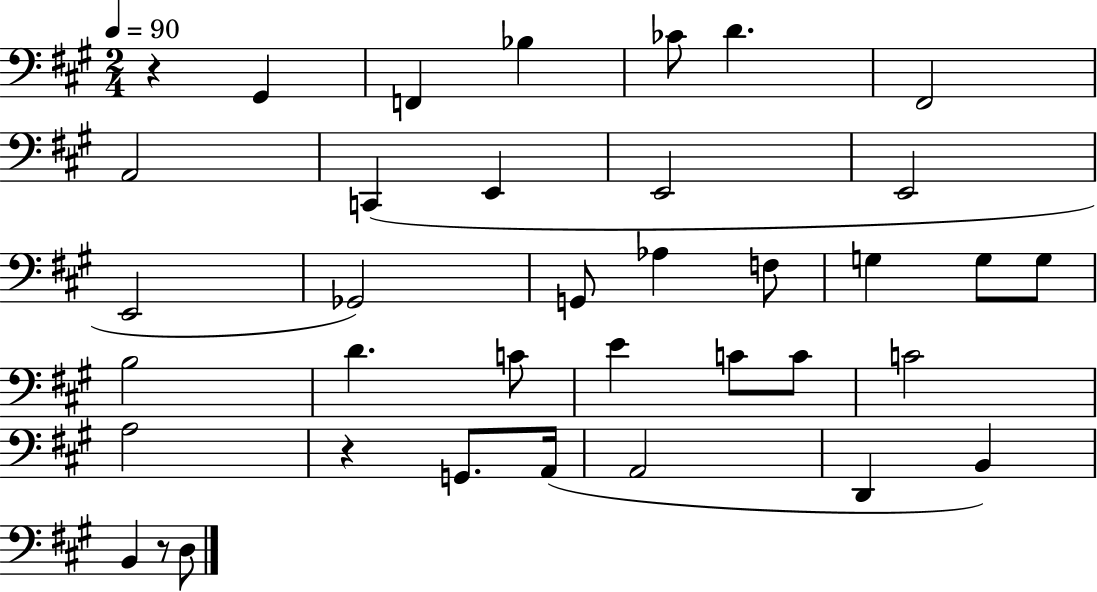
R/q G#2/q F2/q Bb3/q Cb4/e D4/q. F#2/h A2/h C2/q E2/q E2/h E2/h E2/h Gb2/h G2/e Ab3/q F3/e G3/q G3/e G3/e B3/h D4/q. C4/e E4/q C4/e C4/e C4/h A3/h R/q G2/e. A2/s A2/h D2/q B2/q B2/q R/e D3/e